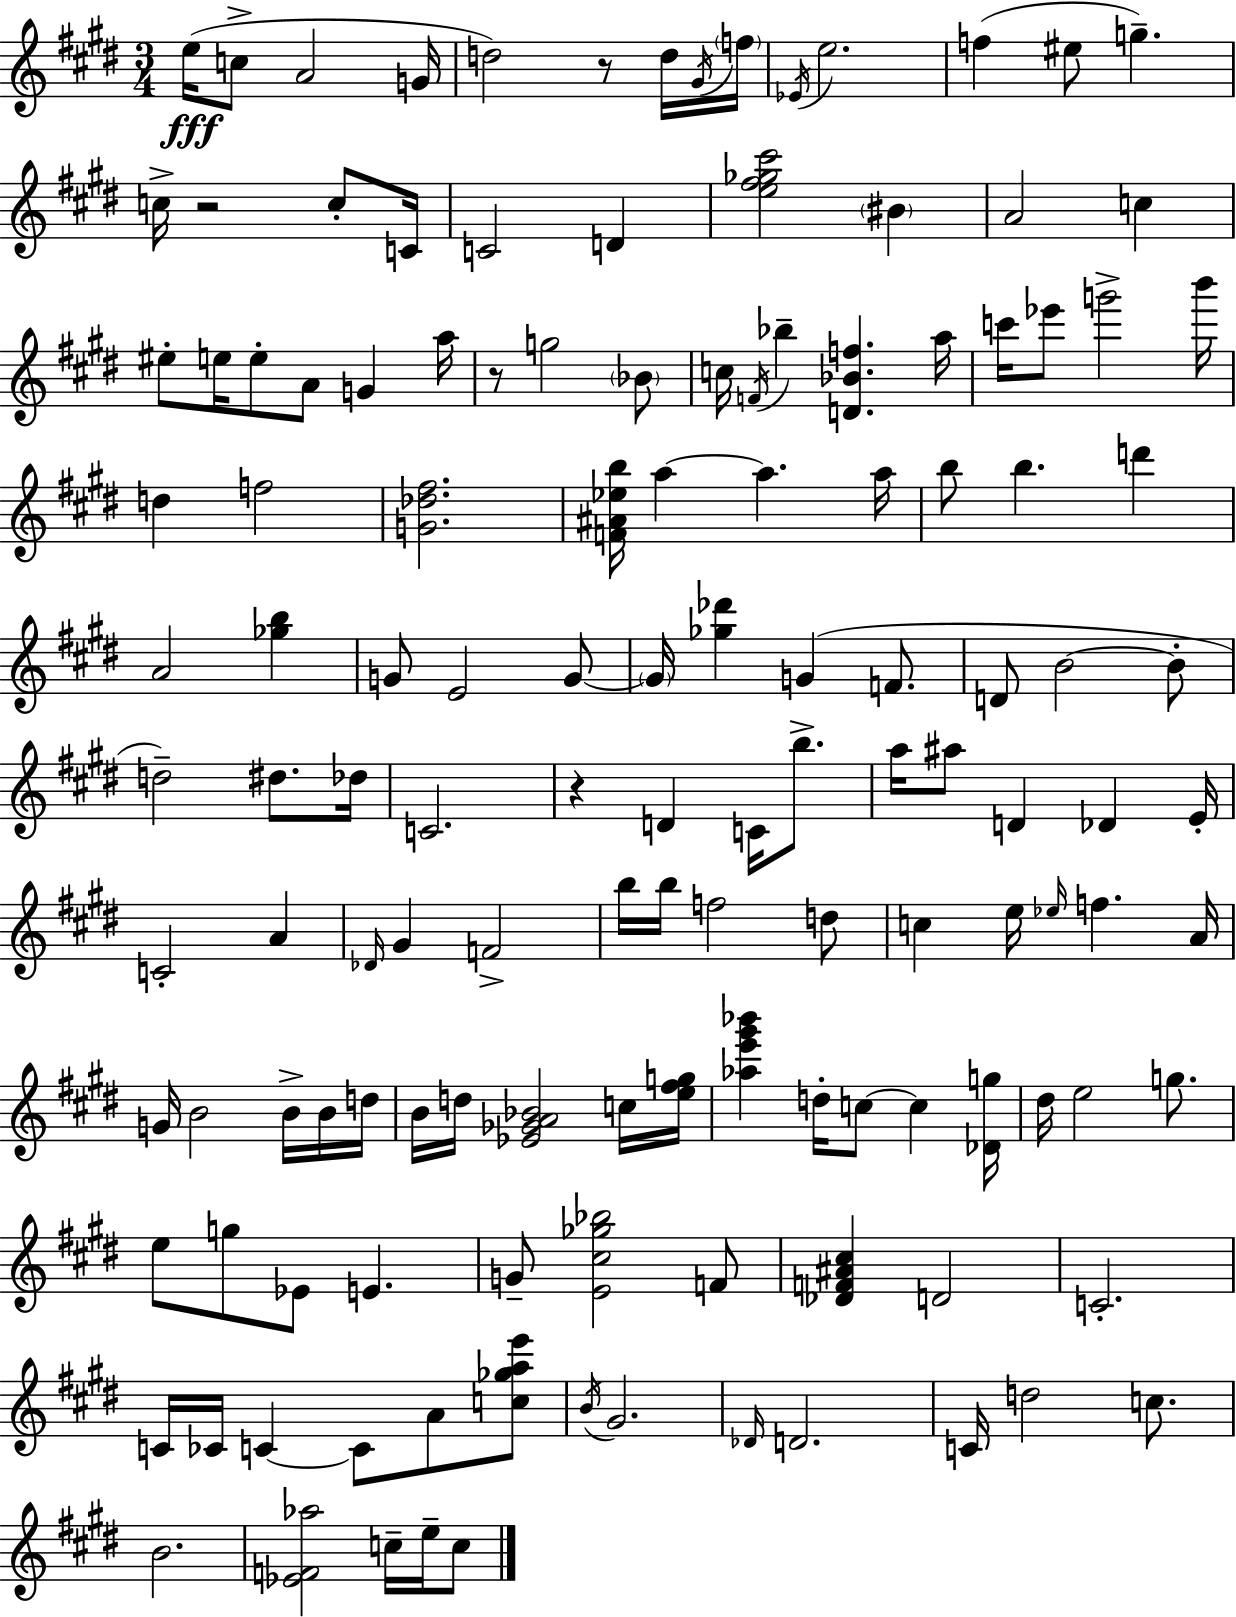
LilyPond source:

{
  \clef treble
  \numericTimeSignature
  \time 3/4
  \key e \major
  e''16(\fff c''8-> a'2 g'16 | d''2) r8 d''16 \acciaccatura { gis'16 } \parenthesize f''16 | \acciaccatura { ees'16 } e''2. | f''4( eis''8 g''4.--) | \break c''16-> r2 c''8-. c'16 | c'2 d'4 | <e'' fis'' ges'' cis'''>2 \parenthesize bis'4 | a'2 c''4 | \break eis''8-. e''16 e''8-. a'8 g'4 a''16 | r8 g''2 \parenthesize bes'8 | c''16 \acciaccatura { f'16 } bes''4-- <d' bes' f''>4. a''16 | c'''16 ees'''8 g'''2-> b'''16 | \break d''4 f''2 | <g' des'' fis''>2. | <f' ais' ees'' b''>16 a''4~ a''4. a''16 | b''8 b''4. d'''4 | \break a'2 <ges'' b''>4 | g'8 e'2 g'8~ | \parenthesize g'16 <ges'' des'''>4 g'4( f'8. | d'8 b'2~ b'8-. | \break d''2--) dis''8. des''16 | c'2. | r4 d'4 c'16 b''8.-> | a''16 ais''8 d'4 des'4 e'16-. | \break c'2-. a'4 | \grace { des'16 } gis'4 f'2-> | b''16 b''16 f''2 d''8 | c''4 e''16 \grace { ees''16 } f''4. a'16 | \break g'16 b'2 b'16-> b'16 d''16 | b'16 d''16 <ees' ges' a' bes'>2 c''16 <e'' fis'' g''>16 | <aes'' e''' gis''' bes'''>4 d''16-. c''8~ c''4 <des' g''>16 | dis''16 e''2 g''8. | \break e''8 g''8 ees'8 e'4. | g'8-- <e' cis'' ges'' bes''>2 f'8 | <des' f' ais' cis''>4 d'2 | c'2.-. | \break c'16 ces'16 c'4~ c'8 a'8 <c'' ges'' a'' e'''>8 | \acciaccatura { b'16 } gis'2. | \grace { des'16 } d'2. | c'16 d''2 c''8. | \break b'2. | <ees' f' aes''>2 c''16-- e''16-- c''8 | \bar "|."
}